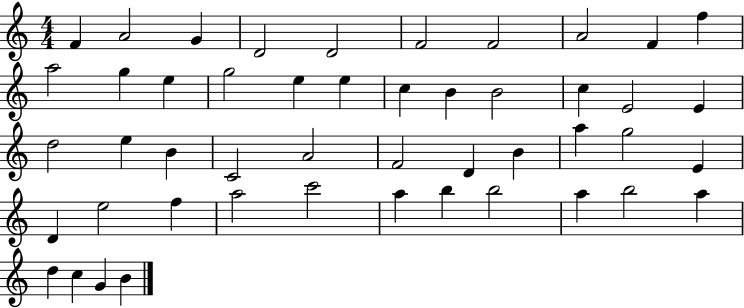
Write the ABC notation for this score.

X:1
T:
M:4/4
L:1/8
K:C
F2 A4 G2 | D4 D4 | F4 F4 | A4 F2 f2 |
a4 g2 e2 | g4 e2 e2 | c2 B2 B4 | c2 E4 E2 |
d4 e2 B2 | C4 A4 | F4 D2 B2 | a2 g4 E2 |
D2 e4 f2 | a4 c'4 | a2 b2 b4 | a2 b4 a2 |
d2 c2 G2 B2 |]